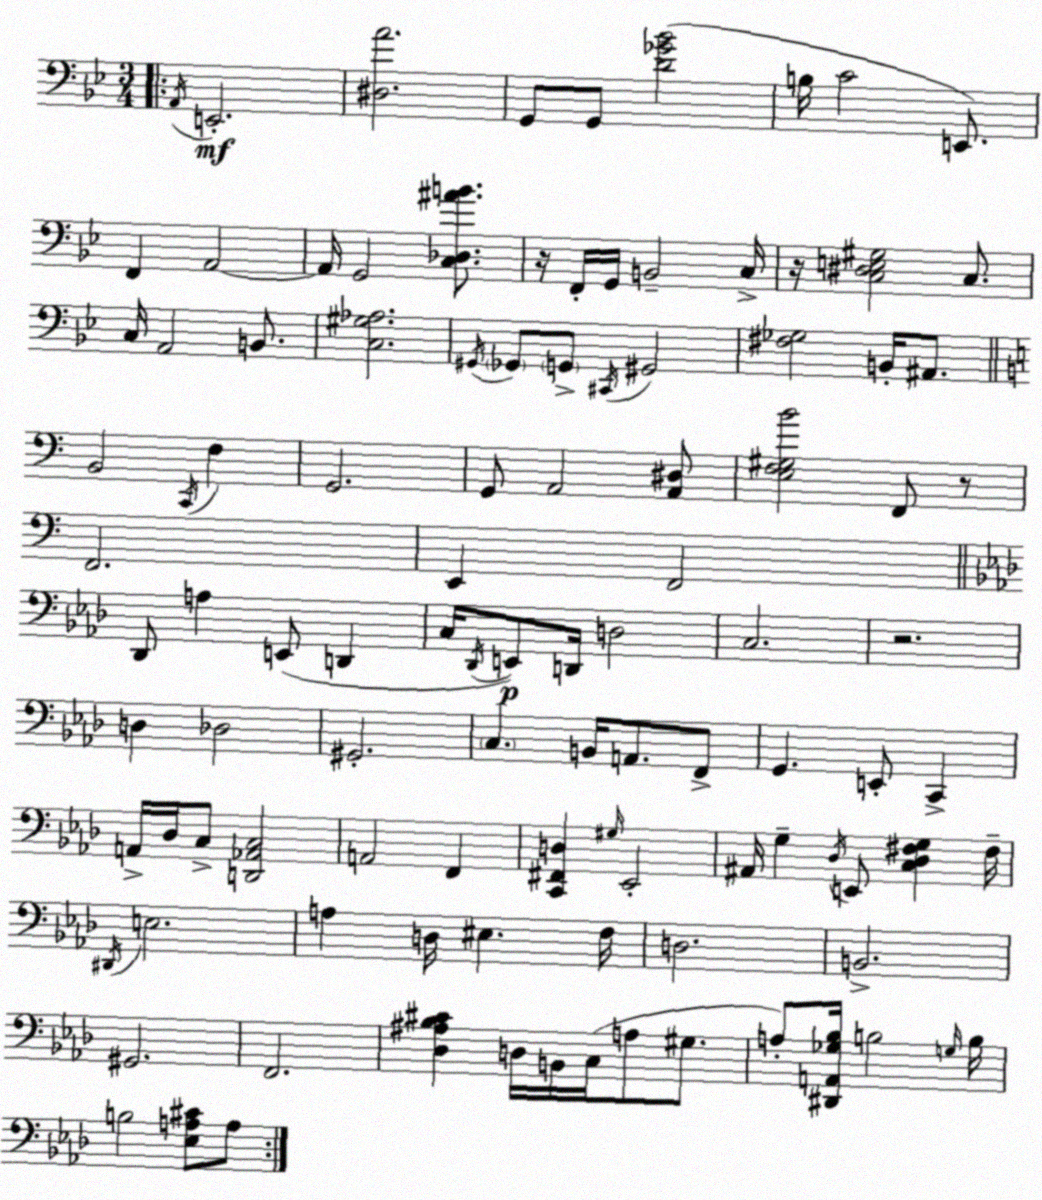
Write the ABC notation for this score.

X:1
T:
M:3/4
L:1/8
K:Bb clef=bass
|: {/A,,/2} !mf!.=E,,6 | [^D,A]6 | G,, G,, ([D_GB]4 | =B,/2 C4 =E,,3/2) |
F,,2 A,,4- | A,,/2 G,,4 [C,_D,^A=B]3/2 | z/2 .F,,/2 G,,/2 !tenuto!=B,,4 !accent!C,/2 | z/2 [C,^D,=E,^G,]4 C,3/2 |
C,/2 A,,4 =B,,3/2 | [C,^G,_A,]6 | {/^G,,/2} _G,, !accent!=G,, {/^C,,/2} ^G,,4 | [^F,_G,]4 .=B,,/2 ^A,,3/2 ||
K:Am clef=bass
B,,4 {/C,,/2} F,2 | G,,6 | G,, A,,4 [A,,^D,] | [E,F,^G,B]4 F,, z |
F,,6 | E,,2 F,,4 ||
K:Ab clef=bass
D,, =A,2 (=E,, =D,,2 | C,/2 {/D,,/2} !p!=E,,) =D,,/2 =D,4 | C,6 | z6 |
=D,2 _D,4 | .^G,,6 | C,3 =B,,/2 =A,,3/2 !accent!F,, | G,,3 .=E,, !accent!C,,2 |
!accent!=A,,/2 D,/2 !accent!C, [=D,,_A,,C,]4 | =A,,4 F,,2 | [C,,^F,,=D,]2 {^G,/2} .E,,4 | ^A,,/2 !tenuto!G,2 {/D,/2} =E,, [C,D,^F,G,]2 !tenuto!^F,/2 |
{/^D,,/2} =E,6 | =A,2 =D,/2 ^E,3 F,/2 | =D,6 | !accent!=B,,6 |
^G,,6 | F,,6 | [D,^A,B,^C]2 =D,/2 =B,,/2 (=C,/2 =A, ^G,3/2 | .=A,) [^D,,=A,,_G,B,]/2 =B,4 {=G,/2} =B,/2 |
=B,4 [E,=A,^C] =A, :|